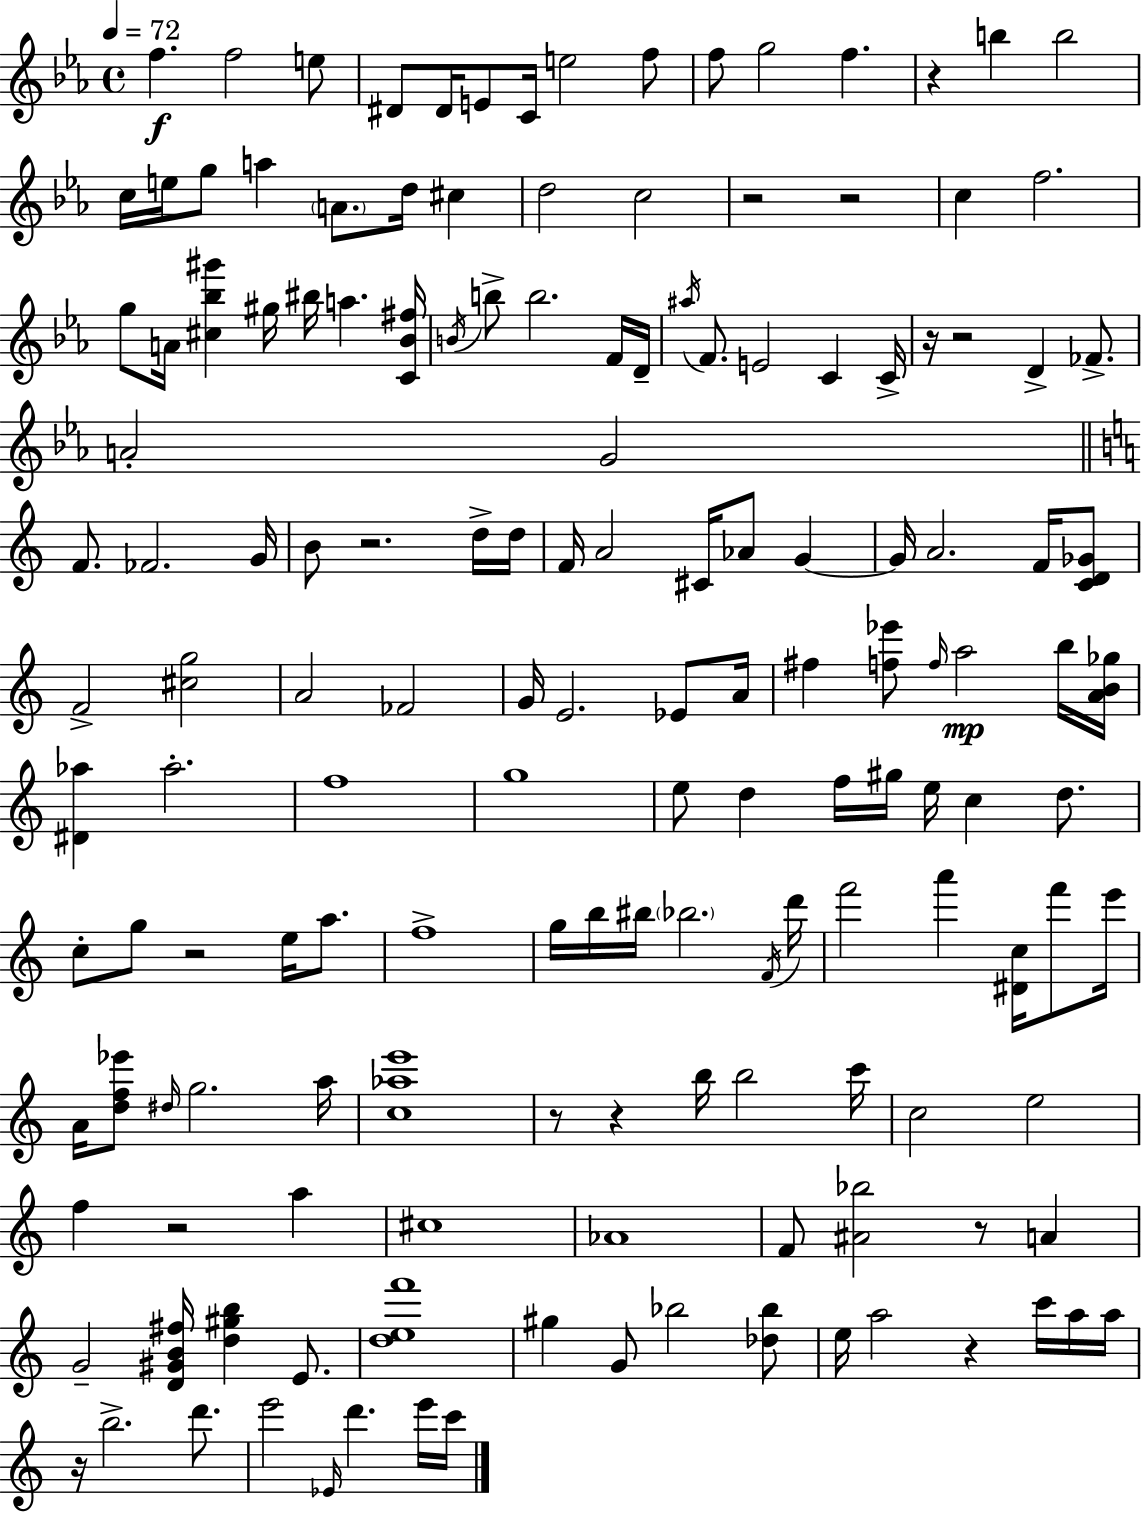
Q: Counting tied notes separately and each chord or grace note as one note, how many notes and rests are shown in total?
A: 154